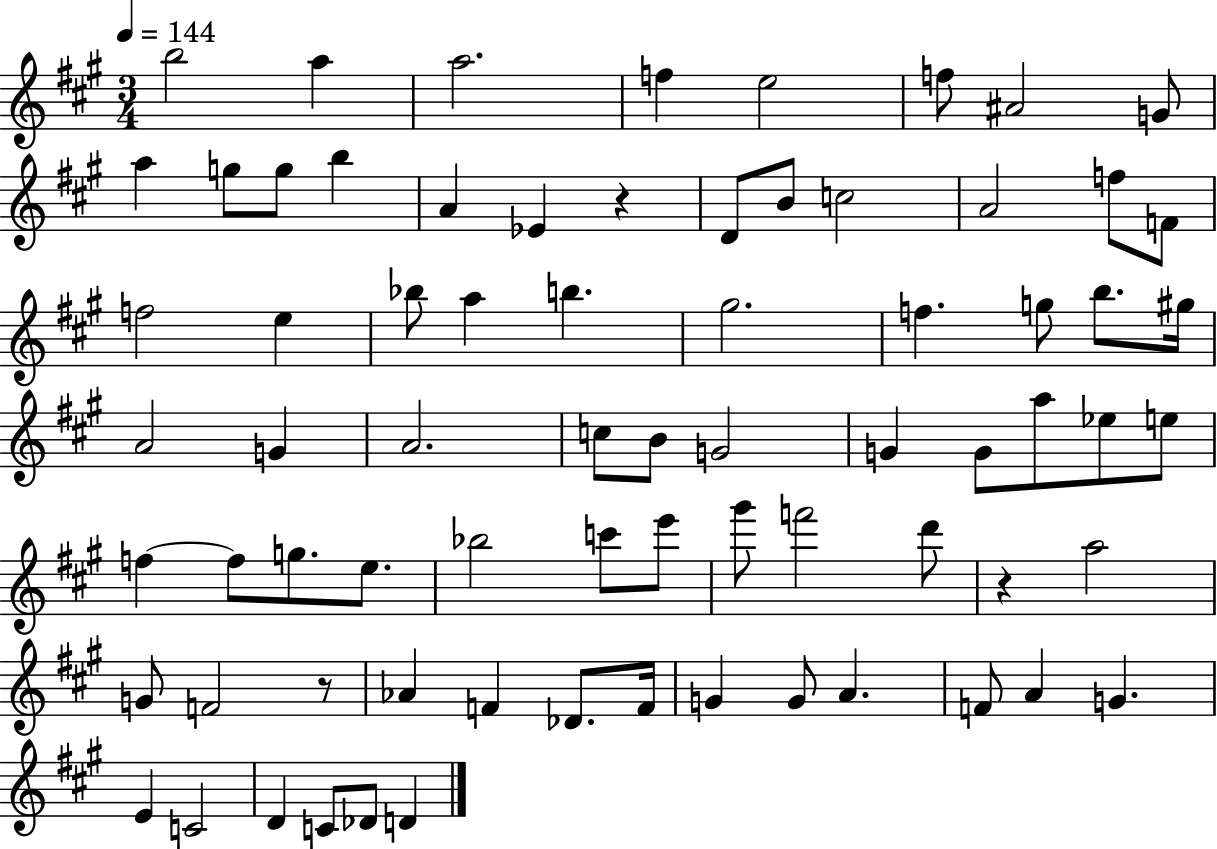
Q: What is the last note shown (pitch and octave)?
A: D4